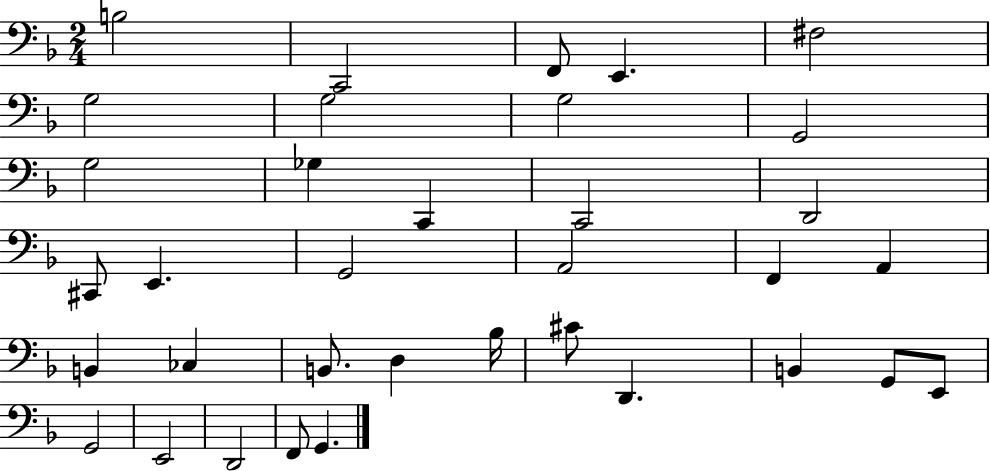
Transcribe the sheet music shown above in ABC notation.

X:1
T:
M:2/4
L:1/8
K:F clef=bass
=B,4 | C,,4 | F,, E,,3 | ^F,4 |
G,4 | G,4 | G,4 | G,,4 |
G,4 | _G,2 C,,2 | C,,4 | D,,4 |
^C,, E,,3 | G,,4 | A,,4 | F,,2 A,,2 |
=B,,2 _C,2 | =B,,3/2 D,2 _B,/2 | ^C D,,3 | =B,,2 G,, E,, |
G,,4 | E,,4 | D,,4 | F,, G,,3 |]